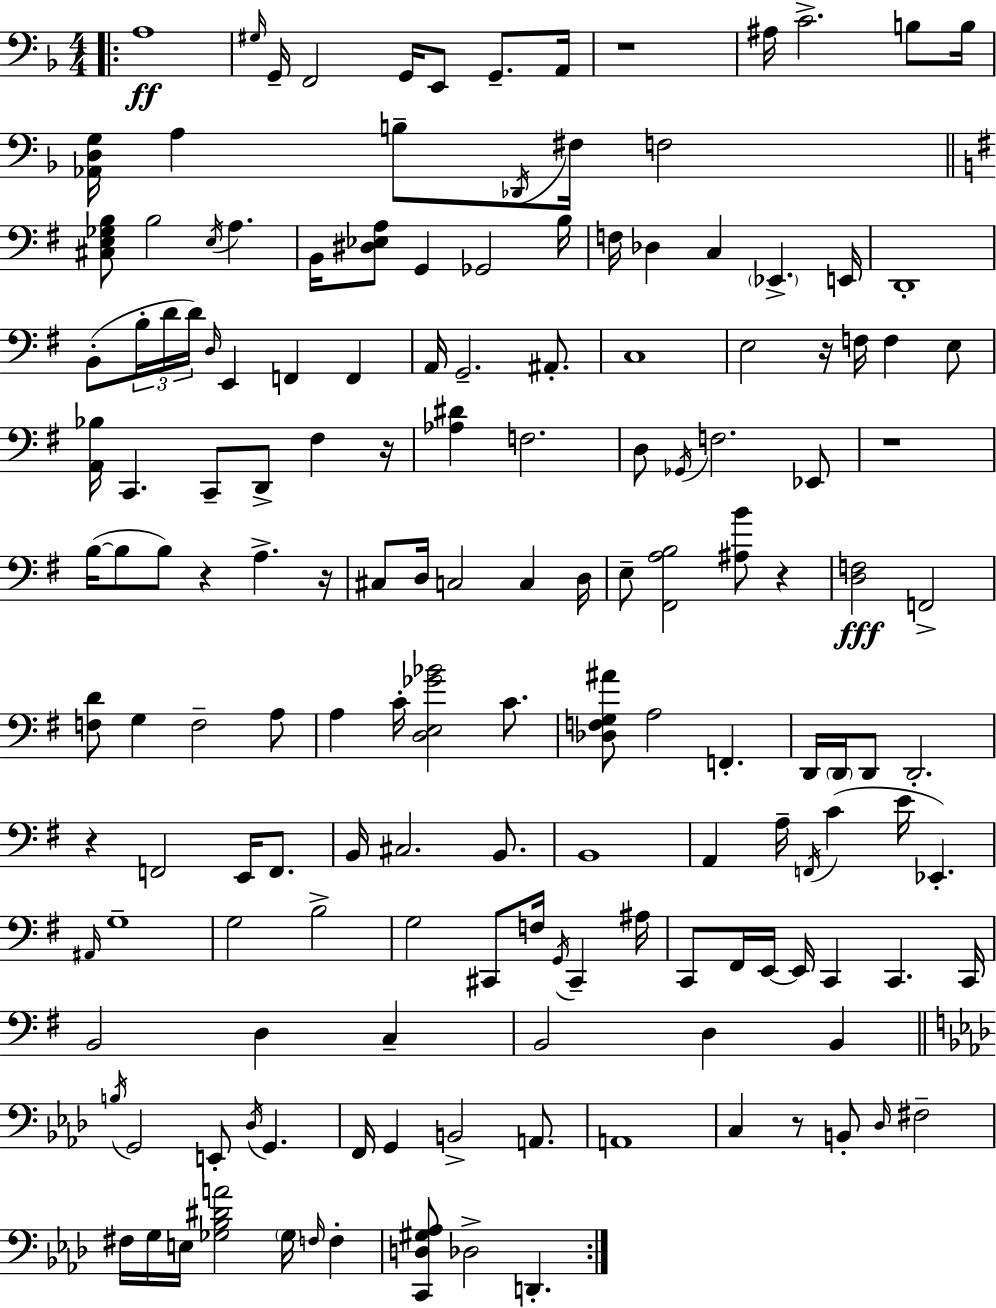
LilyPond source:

{
  \clef bass
  \numericTimeSignature
  \time 4/4
  \key d \minor
  \repeat volta 2 { \bar ".|:" a1\ff | \grace { gis16 } g,16-- f,2 g,16 e,8 g,8.-- a,16 | r1 | ais16 c'2.-> b8 b16 | \break <aes, d g>16 a4 b8-- \acciaccatura { des,16 } fis16 f2 | \bar "||" \break \key e \minor <cis e ges b>8 b2 \acciaccatura { e16 } a4. | b,16 <dis ees a>8 g,4 ges,2 b16 | f16 des4 c4 \parenthesize ees,4.-> e,16 | d,1-. | \break b,8-.( \tuplet 3/2 { b16-. d'16 d'16) } \grace { d16 } e,4 f,4 f,4 | a,16 g,2.-- ais,8.-. | c1 | e2 r16 f16 f4 e8 | \break <a, bes>16 c,4. c,8-- d,8-> fis4 r16 | <aes dis'>4 f2. | d8 \acciaccatura { ges,16 } f2. ees,8 | r1 | \break b16~( b8 b8) r4 a4.-> r16 | cis8 d16 c2 c4 d16 | e8-- <fis, a b>2 <ais b'>8 r4 | <d f>2\fff f,2-> | \break <f d'>8 g4 f2-- a8 | a4 c'16-. <d e ges' bes'>2 c'8. | <des f g ais'>8 a2 f,4.-. | d,16 \parenthesize d,16 d,8 d,2.-. | \break r4 f,2 e,16 f,8. | b,16 cis2. b,8. | b,1 | a,4 a16-- \acciaccatura { f,16 }( c'4 e'16 ees,4.-.) | \break \grace { ais,16 } g1-- | g2 b2-> | g2 cis,8 f16 \acciaccatura { g,16 } cis,4-- ais16 | c,8 fis,16 e,16~ e,16 c,4 c,4. c,16 | \break b,2 d4 c4-- | b,2 d4 b,4 | \bar "||" \break \key aes \major \acciaccatura { b16 } g,2 e,8-. \acciaccatura { des16 } g,4. | f,16 g,4 b,2-> a,8. | a,1 | c4 r8 b,8-. \grace { des16 } fis2-- | \break fis16 g16 e16 <ges bes dis' a'>2 \parenthesize ges16 \grace { f16 } f4-. | <c, d gis aes>8 des2-> d,4.-. | }
}